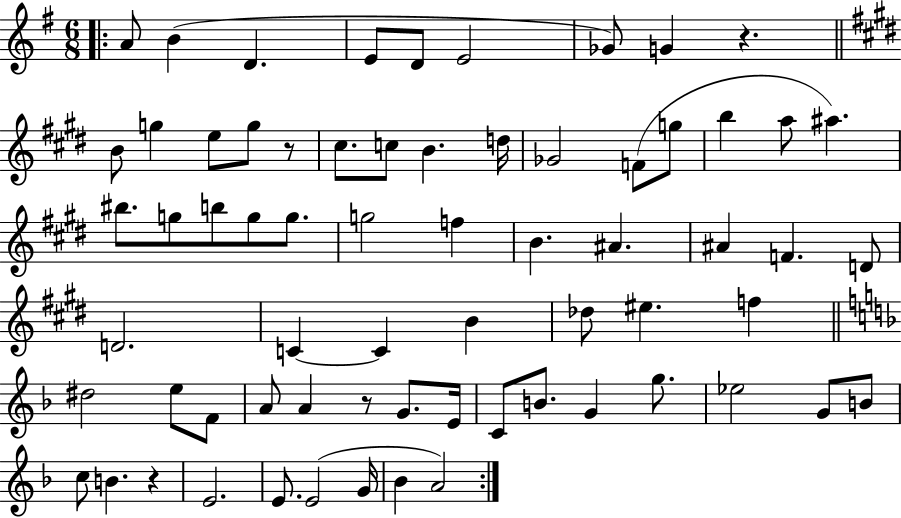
{
  \clef treble
  \numericTimeSignature
  \time 6/8
  \key g \major
  \repeat volta 2 { \bar ".|:" a'8 b'4( d'4. | e'8 d'8 e'2 | ges'8) g'4 r4. | \bar "||" \break \key e \major b'8 g''4 e''8 g''8 r8 | cis''8. c''8 b'4. d''16 | ges'2 f'8( g''8 | b''4 a''8 ais''4.) | \break bis''8. g''8 b''8 g''8 g''8. | g''2 f''4 | b'4. ais'4. | ais'4 f'4. d'8 | \break d'2. | c'4~ c'4 b'4 | des''8 eis''4. f''4 | \bar "||" \break \key d \minor dis''2 e''8 f'8 | a'8 a'4 r8 g'8. e'16 | c'8 b'8. g'4 g''8. | ees''2 g'8 b'8 | \break c''8 b'4. r4 | e'2. | e'8. e'2( g'16 | bes'4 a'2) | \break }
}